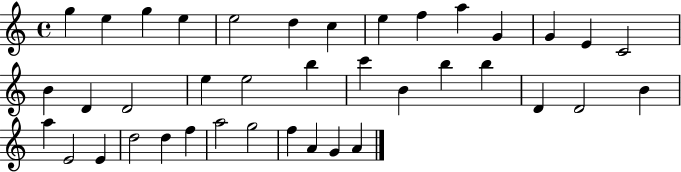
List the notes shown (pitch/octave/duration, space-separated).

G5/q E5/q G5/q E5/q E5/h D5/q C5/q E5/q F5/q A5/q G4/q G4/q E4/q C4/h B4/q D4/q D4/h E5/q E5/h B5/q C6/q B4/q B5/q B5/q D4/q D4/h B4/q A5/q E4/h E4/q D5/h D5/q F5/q A5/h G5/h F5/q A4/q G4/q A4/q